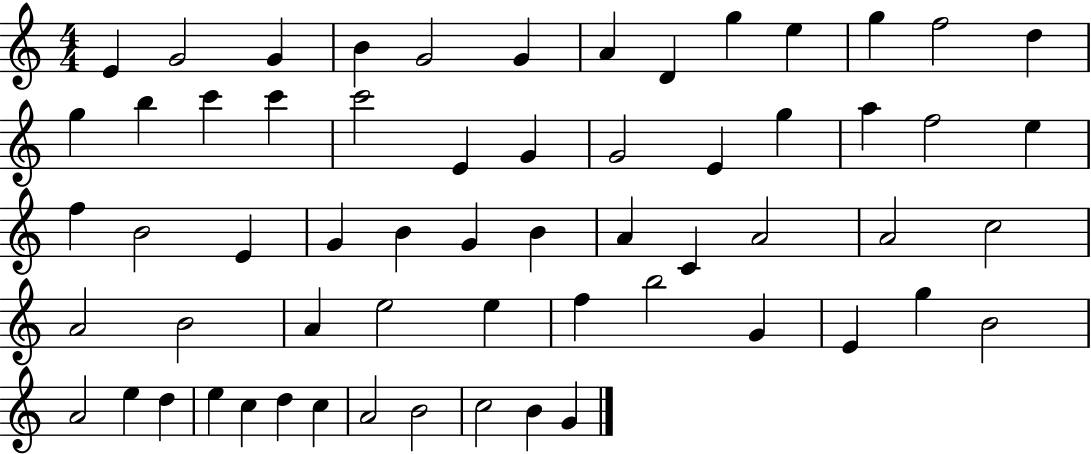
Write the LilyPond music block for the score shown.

{
  \clef treble
  \numericTimeSignature
  \time 4/4
  \key c \major
  e'4 g'2 g'4 | b'4 g'2 g'4 | a'4 d'4 g''4 e''4 | g''4 f''2 d''4 | \break g''4 b''4 c'''4 c'''4 | c'''2 e'4 g'4 | g'2 e'4 g''4 | a''4 f''2 e''4 | \break f''4 b'2 e'4 | g'4 b'4 g'4 b'4 | a'4 c'4 a'2 | a'2 c''2 | \break a'2 b'2 | a'4 e''2 e''4 | f''4 b''2 g'4 | e'4 g''4 b'2 | \break a'2 e''4 d''4 | e''4 c''4 d''4 c''4 | a'2 b'2 | c''2 b'4 g'4 | \break \bar "|."
}